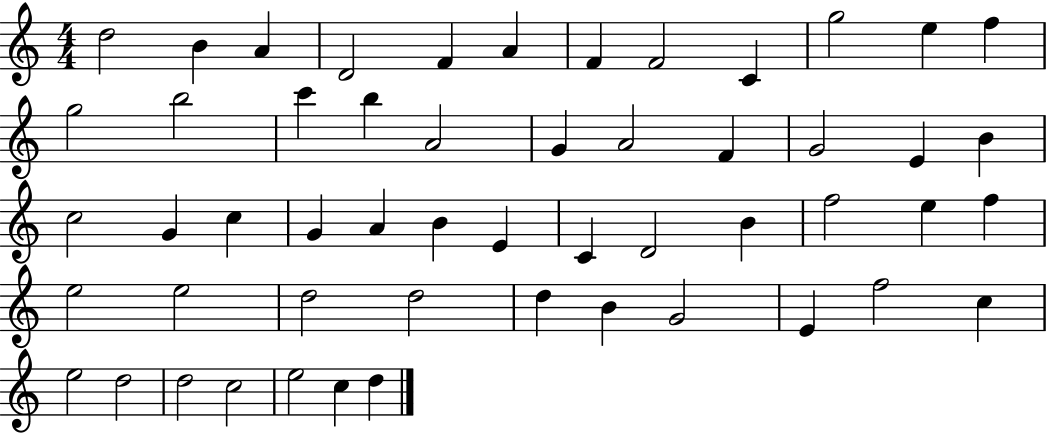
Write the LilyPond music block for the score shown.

{
  \clef treble
  \numericTimeSignature
  \time 4/4
  \key c \major
  d''2 b'4 a'4 | d'2 f'4 a'4 | f'4 f'2 c'4 | g''2 e''4 f''4 | \break g''2 b''2 | c'''4 b''4 a'2 | g'4 a'2 f'4 | g'2 e'4 b'4 | \break c''2 g'4 c''4 | g'4 a'4 b'4 e'4 | c'4 d'2 b'4 | f''2 e''4 f''4 | \break e''2 e''2 | d''2 d''2 | d''4 b'4 g'2 | e'4 f''2 c''4 | \break e''2 d''2 | d''2 c''2 | e''2 c''4 d''4 | \bar "|."
}